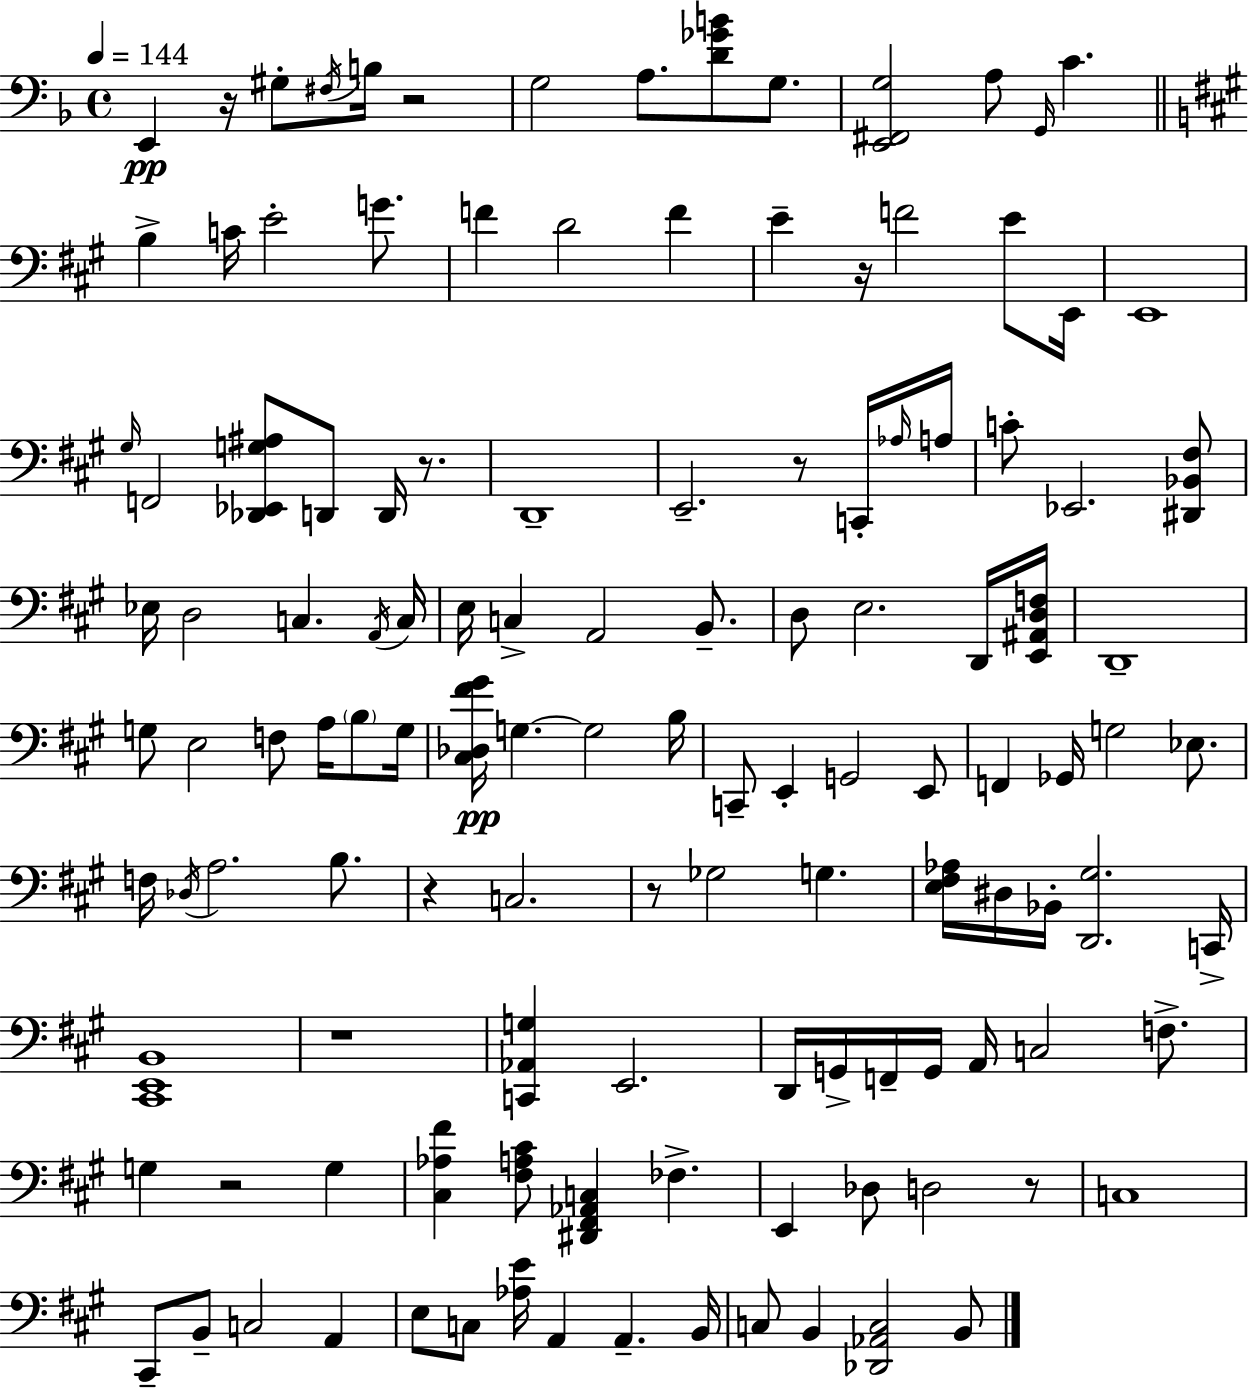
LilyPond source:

{
  \clef bass
  \time 4/4
  \defaultTimeSignature
  \key f \major
  \tempo 4 = 144
  e,4\pp r16 gis8-. \acciaccatura { fis16 } b16 r2 | g2 a8. <d' ges' b'>8 g8. | <e, fis, g>2 a8 \grace { g,16 } c'4. | \bar "||" \break \key a \major b4-> c'16 e'2-. g'8. | f'4 d'2 f'4 | e'4-- r16 f'2 e'8 e,16 | e,1 | \break \grace { gis16 } f,2 <des, ees, g ais>8 d,8 d,16 r8. | d,1-- | e,2.-- r8 c,16-. \grace { aes16 } a16 | c'8-. ees,2. <dis, bes, fis>8 | \break ees16 d2 c4. \acciaccatura { a,16 } c16 | e16 c4-> a,2 b,8.-- | d8 e2. d,16 <e, ais, d f>16 | d,1-- | \break g8 e2 f8 a16 \parenthesize b8 g16 | <cis des fis' gis'>16\pp g4.~ g2 b16 | c,8-- e,4-. g,2 e,8 | f,4 ges,16 g2 ees8. | \break f16 \acciaccatura { des16 } a2. b8. | r4 c2. | r8 ges2 g4. | <e fis aes>16 dis16 bes,16-. <d, gis>2. c,16-> | \break <cis, e, b,>1 | r1 | <c, aes, g>4 e,2. | d,16 g,16-> f,16-- g,16 a,16 c2 f8.-> | \break g4 r2 g4 | <cis aes fis'>4 <fis a cis'>8 <dis, fis, aes, c>4 fes4.-> | e,4 des8 d2 r8 | c1 | \break cis,8-- b,8-- c2 a,4 | e8 c8 <aes e'>16 a,4 a,4.-- b,16 | c8 b,4 <des, aes, c>2 b,8 | \bar "|."
}